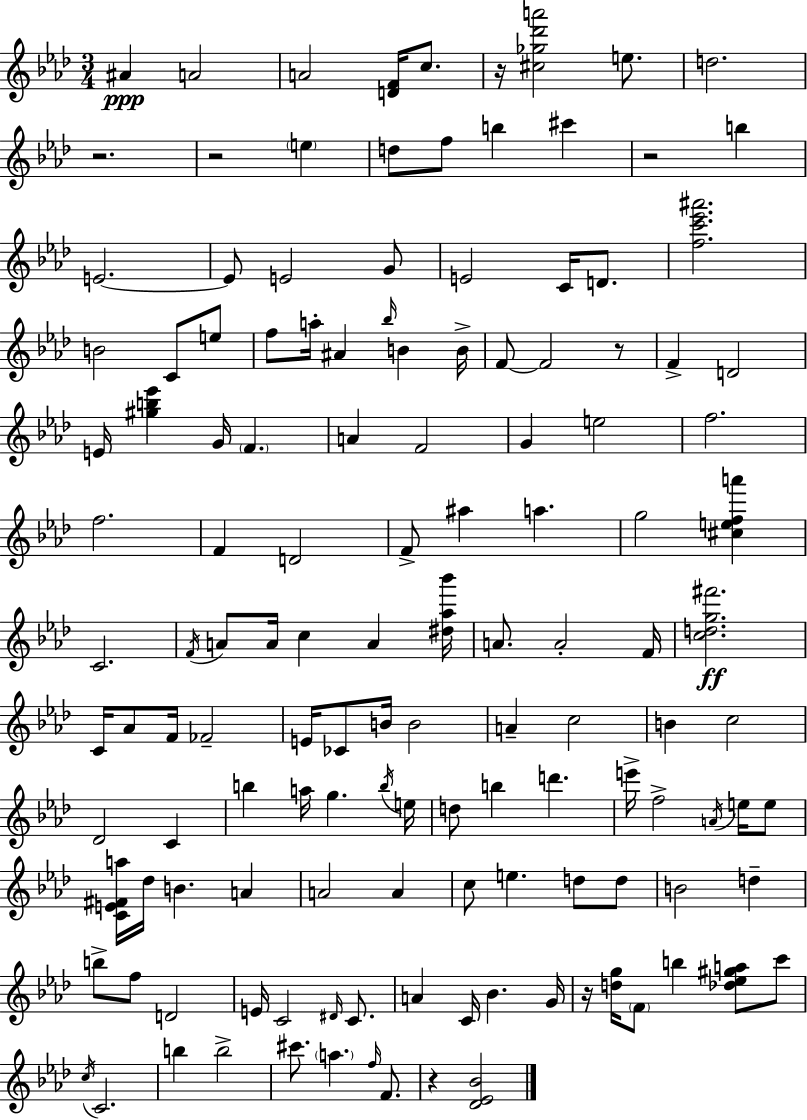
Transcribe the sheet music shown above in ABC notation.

X:1
T:
M:3/4
L:1/8
K:Ab
!ppp!^A2 =A4 | =A4 [=DF]/2 c3/2 | z/2 [^c_gd'=a']4 =e3/2 | =d6 |
z6 | z4 =e2 | =d f =b2 ^c'2 | z4 =b2 |
=E6- | =E =E4 G | =E4 C/2 =D3/2 | [fc'e'^a']6 |
=B4 C =e | f .=a/2 ^A2 {b/2} =B2 !accent!=B/2 | F- F4 z | !accent!F2 =D4 |
=E/2 [^g=b_e']2 =G/2 F3 | =A2 F4 | G2 =e4 | f6 |
f6 | F2 =D4 | !accent!F ^a2 =a3 | g4 [^c=ef=a']2 |
C6 | {/F/2} =A =A/2 c2 =A2 [^d_ab']/2 | =A3/2 .=A4 F/2 | !ff![c=dg^f']6 |
C/2 A F/2 !tenuto!_F4 | =E/2 _C =B/2 =B4 | !tenuto!=A2 c4 | =B2 c4 |
D4 C2 | =b2 =a/2 g3 {/=b/2} =e/2 | =d =b2 =d'3 | !accent!=e'/2 !accent!f4 {/=A/2} =e/2 =e |
[C=E^F=a]/2 d/2 =B3 =A2 | =A4 =A2 | c =e3 =d =d | =B4 !tenuto!=d2 |
!accent!=b f =D4 | =E/2 C4 {^D/2} C3/2 | =A2 C/2 B3 G/2 | z/2 [=dg]/2 F =b2 [_de^g=a] c' |
{/c/2} C6 | =b2 !accent!=b4 | ^c'3/2 =a3 {f/2} F3/2 | z2 [DEB]4 |]